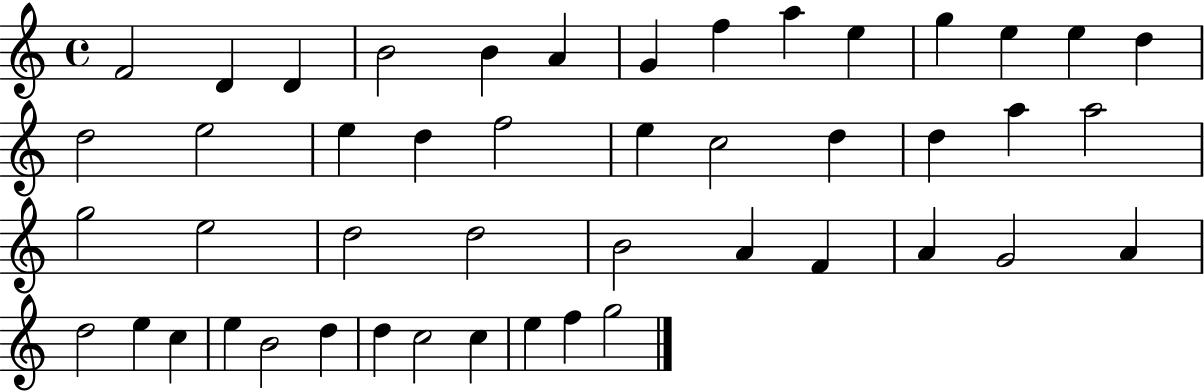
F4/h D4/q D4/q B4/h B4/q A4/q G4/q F5/q A5/q E5/q G5/q E5/q E5/q D5/q D5/h E5/h E5/q D5/q F5/h E5/q C5/h D5/q D5/q A5/q A5/h G5/h E5/h D5/h D5/h B4/h A4/q F4/q A4/q G4/h A4/q D5/h E5/q C5/q E5/q B4/h D5/q D5/q C5/h C5/q E5/q F5/q G5/h